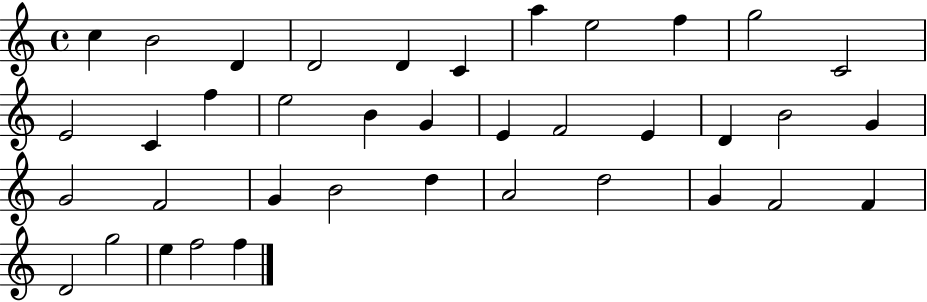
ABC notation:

X:1
T:
M:C
L:1/8
K:C
c2 B4 D2 | D4 D2 C2 | a2 e4 f2 | g4 C4 |
E4 C2 f2 | e4 B2 G2 | E2 F4 E2 | D2 B4 G2 |
G4 F4 | G2 B4 d2 | A4 d4 | G2 F4 F2 |
D4 g4 | e2 f4 f2 |]